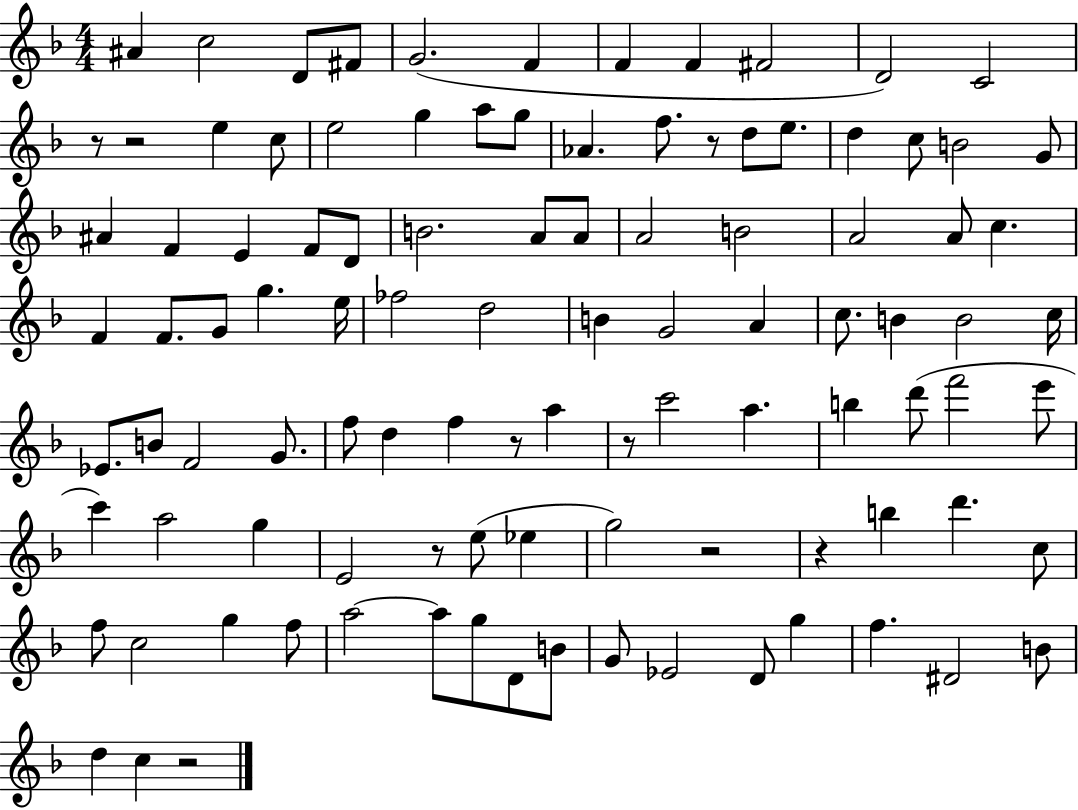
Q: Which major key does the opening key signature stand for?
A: F major